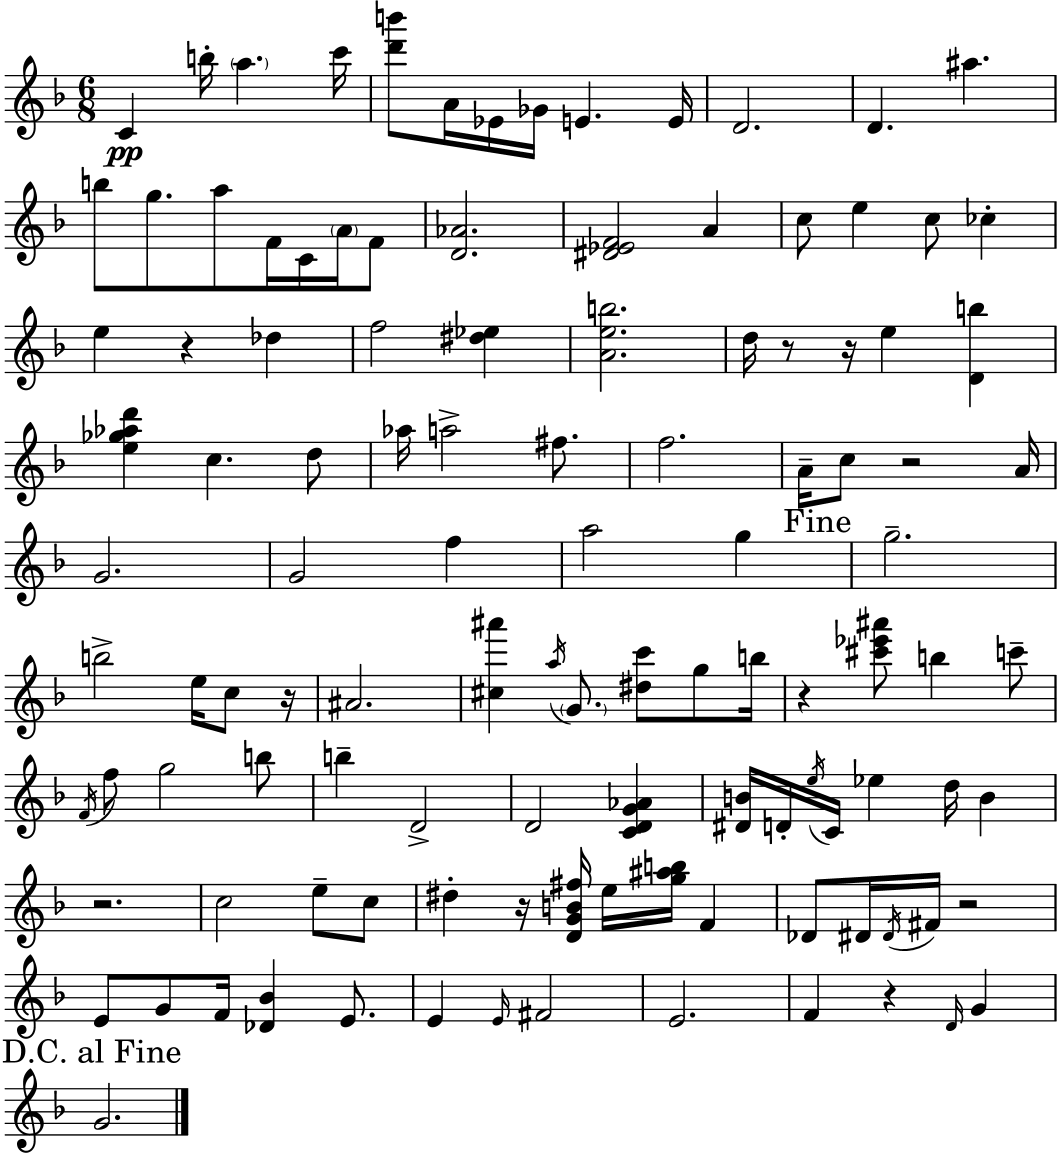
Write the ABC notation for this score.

X:1
T:
M:6/8
L:1/8
K:F
!pp!C2 .=b/2 a3 c'/2 | [d'=b'] A/2 _E/2 _G/2 =E3 =E/2 | D6 | D3 ^a3 |
=b g3/2 a F/2 C/2 A/2 F | [D_A]6 | [^D_EF]4 A2 | c e2 c ._c2 |
e2 z2 _d2 | f4 [^d_e]2 | [Ae=b]6 | d/2 z z/2 e2 [D=b]2 |
[e_g_ad']2 c3 d | _a/2 !accent!=a4 ^f3/2 | f6 | !tenuto!A/2 c z4 A/2 |
G6 | G4 f2 | a4 g2 "^Fine"| !tenuto!g6 |
!accent!=b4 e/2 c z/2 | ^A6 | [^c^a']2 {/=a/2} G3/2 [^d=c'] g =b/2 | z2 [^c'_e'^a'] =b2 !tenuto!=c' |
{/F/2} f g4 =b | !tenuto!=b2 !accent!D4 | D4 [CDG_A]2 | [^D=B]/2 .=D/2 {/e/2} C/2 _e2 =d/2 =B2 |
z6 | c4 !tenuto!e c | .^d2 z/2 [=DG=B^f]/2 e/2 [g^a=b]/2 =F2 | _D ^D/2 {/^D/2} ^F/2 z4 |
E G F/2 [_DB]2 E3/2 | E2 {E/2} ^F4 | E6 | F2 z2 {D/2} G2 |
G6 "^D.C. al Fine"|]